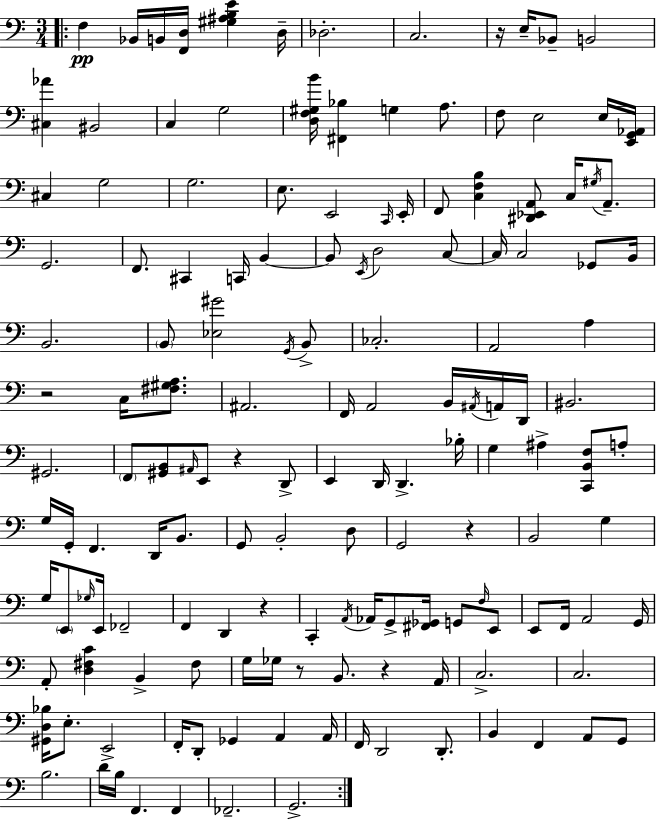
{
  \clef bass
  \numericTimeSignature
  \time 3/4
  \key c \major
  \repeat volta 2 { \bar ".|:" f4\pp bes,16 b,16 <f, d>16 <gis ais b e'>4 d16-- | des2.-. | c2. | r16 e16-- bes,8-- b,2 | \break <cis aes'>4 bis,2 | c4 g2 | <d f gis b'>16 <fis, bes>4 g4 a8. | f8 e2 e16 <e, g, aes,>16 | \break cis4 g2 | g2. | e8. e,2 \grace { c,16 } e,16-. | f,8 <c f b>4 <dis, ees, a,>8 c16 \acciaccatura { gis16 } a,8.-- | \break g,2. | f,8. cis,4 c,16 b,4~ | b,8 \acciaccatura { e,16 } d2 c8~ | c16 c2 ges,8 b,16 | \break b,2. | \parenthesize b,8 <ees gis'>2 \acciaccatura { g,16 } b,8-> | ces2.-. | a,2 a4 | \break r2 c16 <fis gis a>8. | ais,2. | f,16 a,2 b,16 \acciaccatura { ais,16 } a,16 d,16 | bis,2. | \break gis,2. | \parenthesize f,8 <gis, b,>8 \grace { ais,16 } e,8 r4 d,8-> | e,4 d,16 d,4.-> bes16-. | g4 ais4-> <c, b, f>8 a8-. | \break g16 g,16-. f,4. d,16 b,8. | g,8 b,2-. d8 | g,2 r4 | b,2 g4 | \break g16 \parenthesize e,8 \grace { ges16 } e,16 fes,2-- | f,4 d,4 r4 | c,4-. \acciaccatura { a,16 } aes,16 g,8-> <fis, ges,>16 g,8 \grace { f16 } e,8 | e,8 f,16 a,2 g,16 | \break a,8-. <d fis c'>4 b,4-> fis8 | g16 ges16 r8 b,8. r4 a,16 | c2.-> | c2. | \break <gis, d bes>16 e8.-. e,2-> | f,16-. d,8-. ges,4 a,4 a,16 | f,16 d,2 d,8.-. | b,4 f,4 a,8 g,8 | \break b2. | d'16 b16 f,4. f,4 | fes,2.-- | g,2.-> | \break }
}